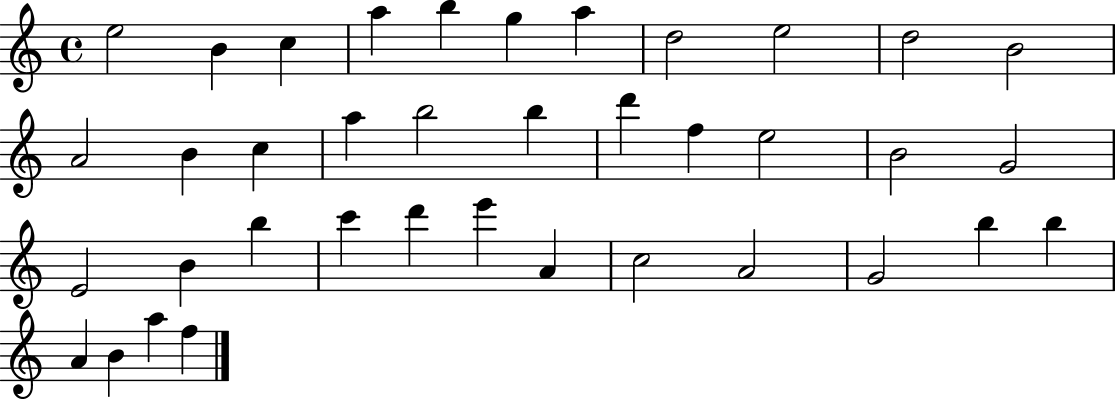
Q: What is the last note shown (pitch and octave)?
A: F5